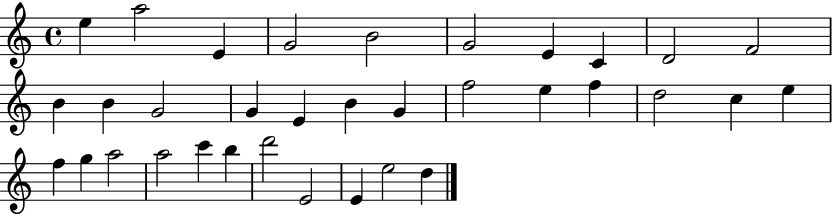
E5/q A5/h E4/q G4/h B4/h G4/h E4/q C4/q D4/h F4/h B4/q B4/q G4/h G4/q E4/q B4/q G4/q F5/h E5/q F5/q D5/h C5/q E5/q F5/q G5/q A5/h A5/h C6/q B5/q D6/h E4/h E4/q E5/h D5/q